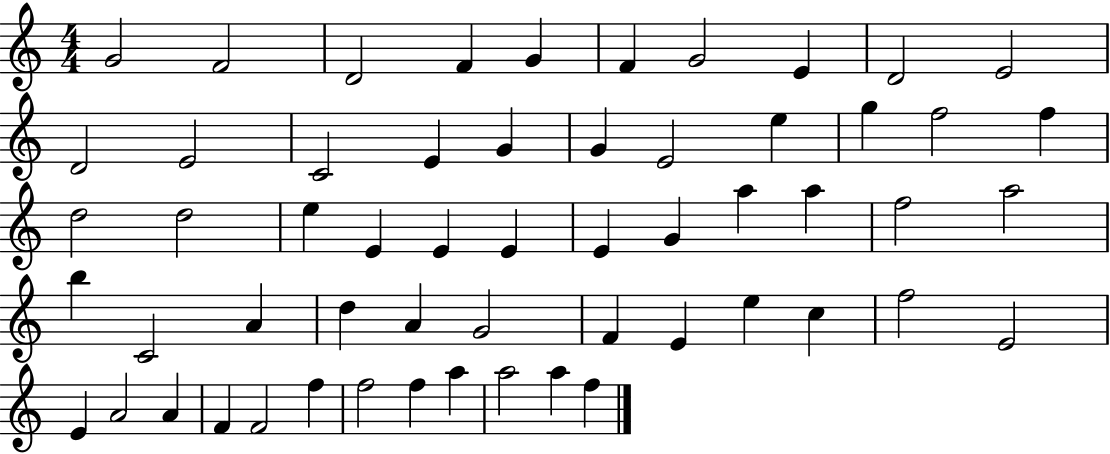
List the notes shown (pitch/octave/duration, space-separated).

G4/h F4/h D4/h F4/q G4/q F4/q G4/h E4/q D4/h E4/h D4/h E4/h C4/h E4/q G4/q G4/q E4/h E5/q G5/q F5/h F5/q D5/h D5/h E5/q E4/q E4/q E4/q E4/q G4/q A5/q A5/q F5/h A5/h B5/q C4/h A4/q D5/q A4/q G4/h F4/q E4/q E5/q C5/q F5/h E4/h E4/q A4/h A4/q F4/q F4/h F5/q F5/h F5/q A5/q A5/h A5/q F5/q